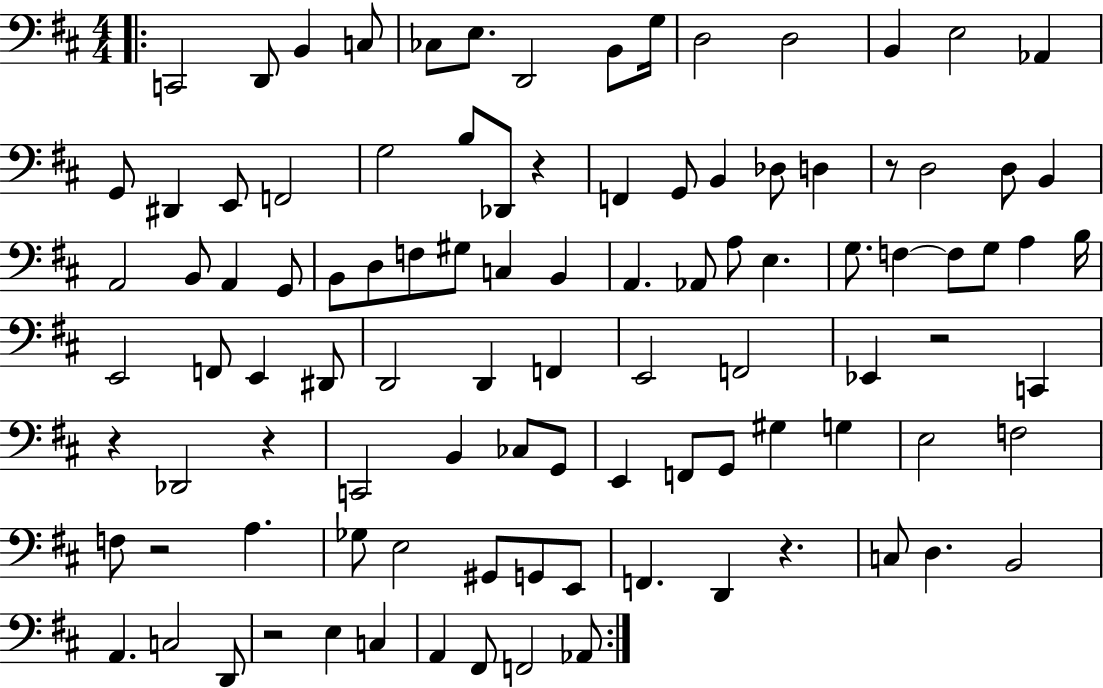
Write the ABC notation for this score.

X:1
T:
M:4/4
L:1/8
K:D clef=bass
|: =C,,4 D,, B,,2 =C, | _C, E,3/2 D,,4 B,, G,/2 | D,4 D,4 | B,,2 E,4 _A,,2 |
G,, ^D,,2 E,, =F,,4 | G,4 B, _D,, z2 | =F,,2 G,, B,,2 _D, =D,2 | z D,4 D, B,,2 |
A,,4 B,, A,,2 G,, | B,, D, =F, ^G, =C,2 B,,2 | A,,3 _A,, =A, E,3 | G,3/2 =F,2- =F, G, A,2 B,/2 |
E,,4 =F,, E,,2 ^D,, | D,,4 D,,2 =F,,2 | E,,4 =F,,4 | _E,,2 z4 =C,,2 |
z2 _D,,4 z2 | =C,,4 B,,2 _C, G,, | E,,2 =F,, G,, ^G,2 =G,2 | E,4 =F,4 |
=F, z4 A,3 | _G, E,4 ^G,, =G,, E,, | =F,,3 D,,2 z3 | =C, D,3 B,,4 |
A,,3 =C,4 D,, | z4 E,2 =C,2 | A,,2 F,, =F,,4 _A,, :|